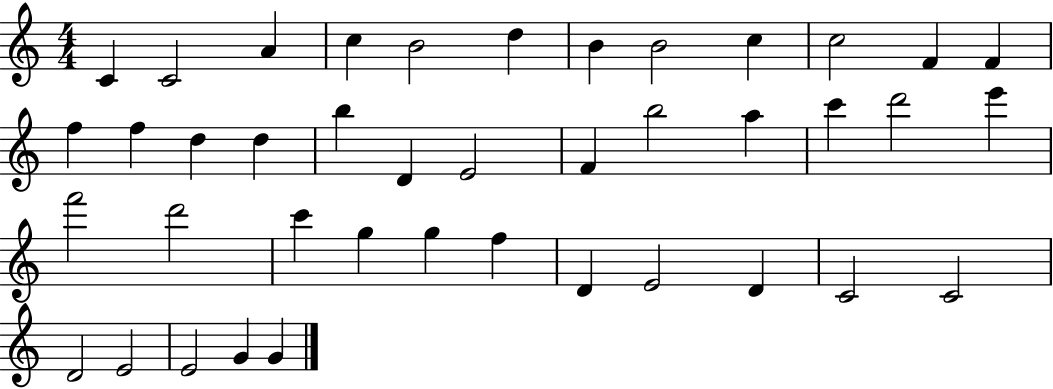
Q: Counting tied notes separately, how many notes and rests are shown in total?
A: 41